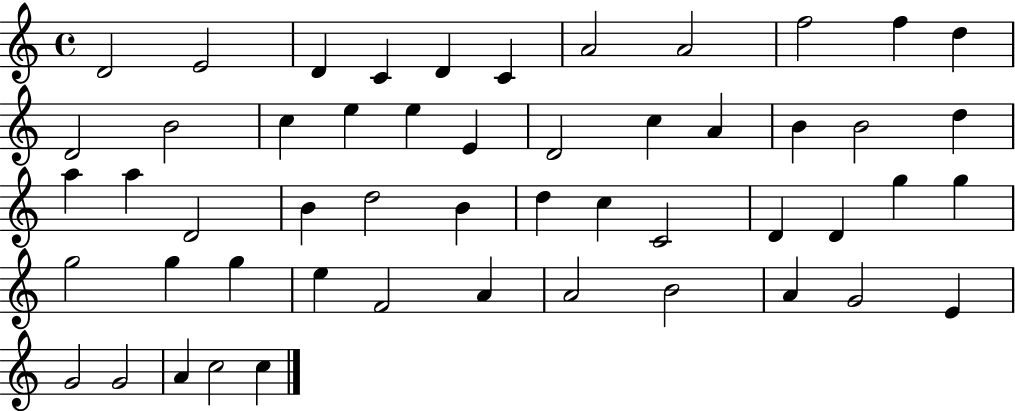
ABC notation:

X:1
T:
M:C
L:1/8
K:C
D4 E4 | D2 C2 D2 C2 | A4 A4 | f4 f2 d2 |
D4 B4 | c2 e2 e2 E2 | D4 c2 A2 | B2 B4 d2 |
a2 a2 D4 | B2 d4 B2 | d2 c2 C4 | D2 D2 g2 g2 |
g4 g2 g2 | e2 F4 A2 | A4 B4 | A2 G4 E2 |
G4 G4 | A2 c4 c2 |]